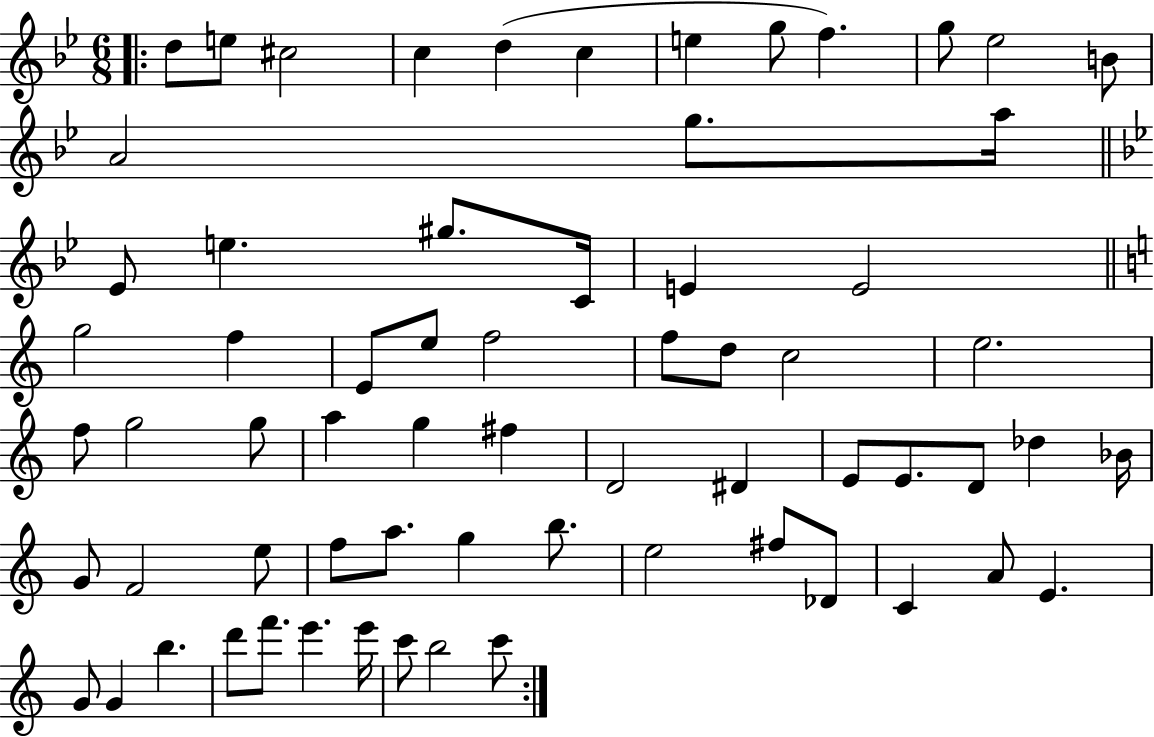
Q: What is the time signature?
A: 6/8